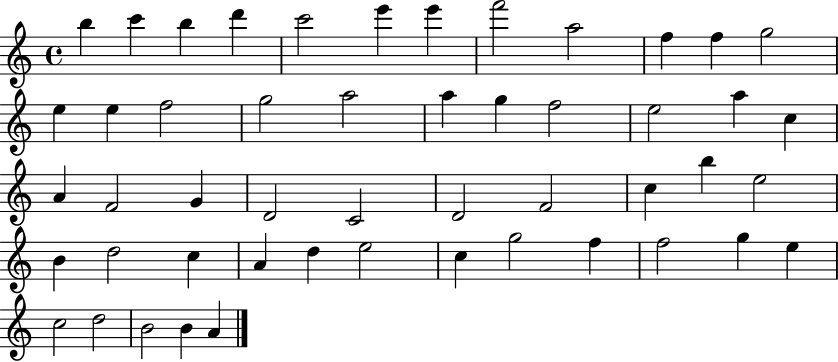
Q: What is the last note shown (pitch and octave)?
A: A4